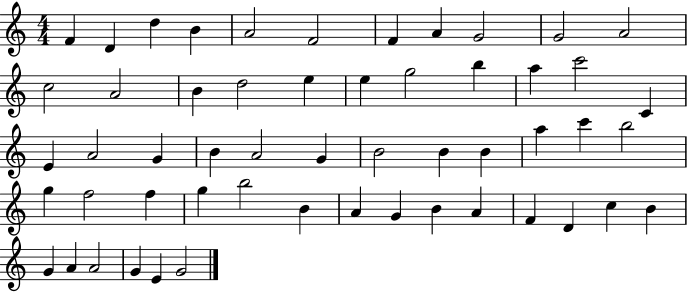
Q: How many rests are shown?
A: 0